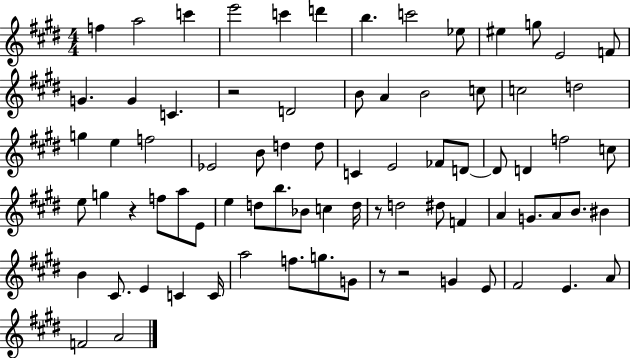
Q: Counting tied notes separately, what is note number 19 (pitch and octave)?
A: A4